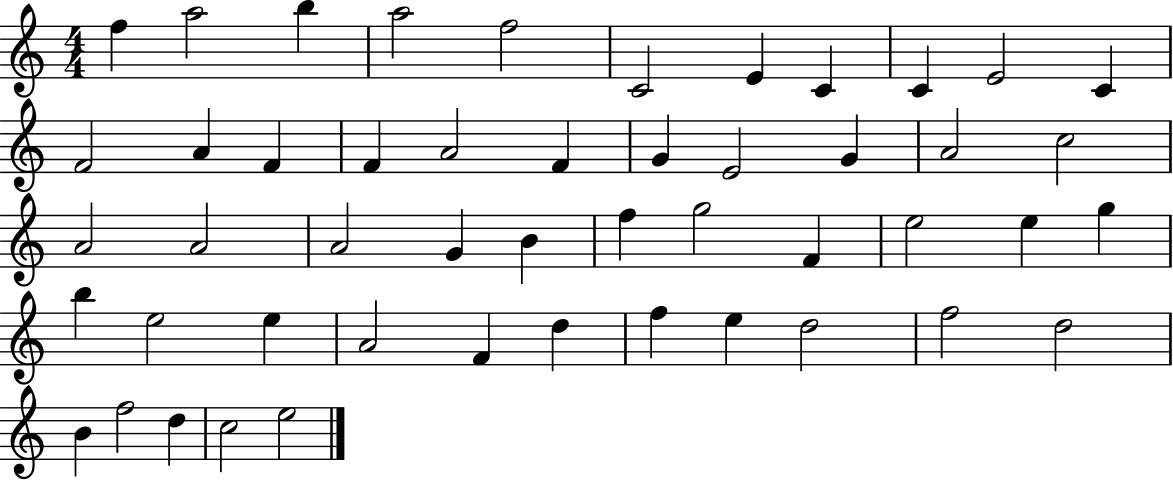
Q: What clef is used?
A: treble